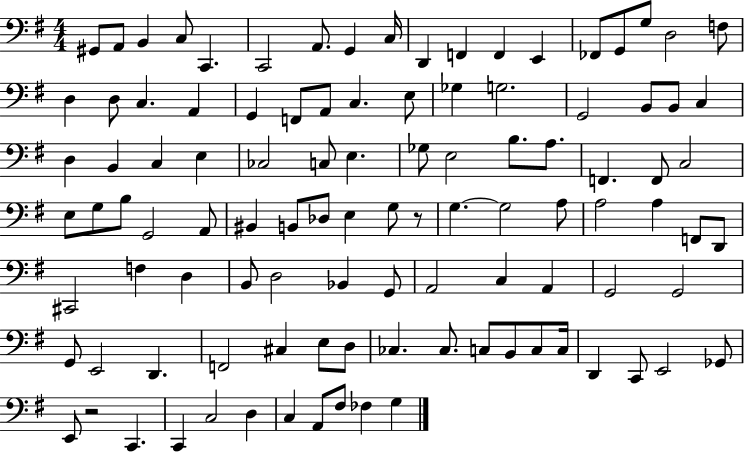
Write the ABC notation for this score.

X:1
T:
M:4/4
L:1/8
K:G clef=bass
^G,, A,, B,,2 C, C,,3 | C,,4 A,,3/2 G,,2 C,/2 | D,,2 =F,,2 =F,,2 E,,2 | _F,, G,, G, D,4 =F, |
D,2 D, C,3 A,,2 | G,,2 =F,, A,, C,3 E, | _G,2 =G,6 | G,,4 B,, B,, C,2 |
D,2 B,,2 C,2 E,2 | _C,4 =C, E,3 | _G, E,4 B,3/2 A,3/2 | =F,,3 =F,, C,4 |
E, G, B, G,,4 A,, | ^B,,2 =B,, _D, E,2 G, z | G,3- G,4 A, | A,4 A,2 =F,, D,, |
^C,,4 =F,2 D,2 | B,, D,4 _B,,2 G,, | A,,4 C,2 A,,2 | G,,4 G,,4 |
G,, E,,4 D,,3 | =F,,4 ^C,2 E, D, | _C,3 _C,3/2 =C, B,, =C, =C,/2 | D,,2 C,, E,,4 _G,, |
E,, z4 C,,3 | C,,2 C,4 D,2 | C,2 A,, F, _F,2 G,2 |]